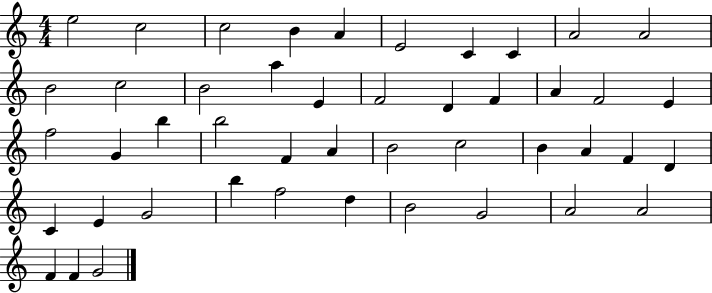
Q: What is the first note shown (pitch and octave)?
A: E5